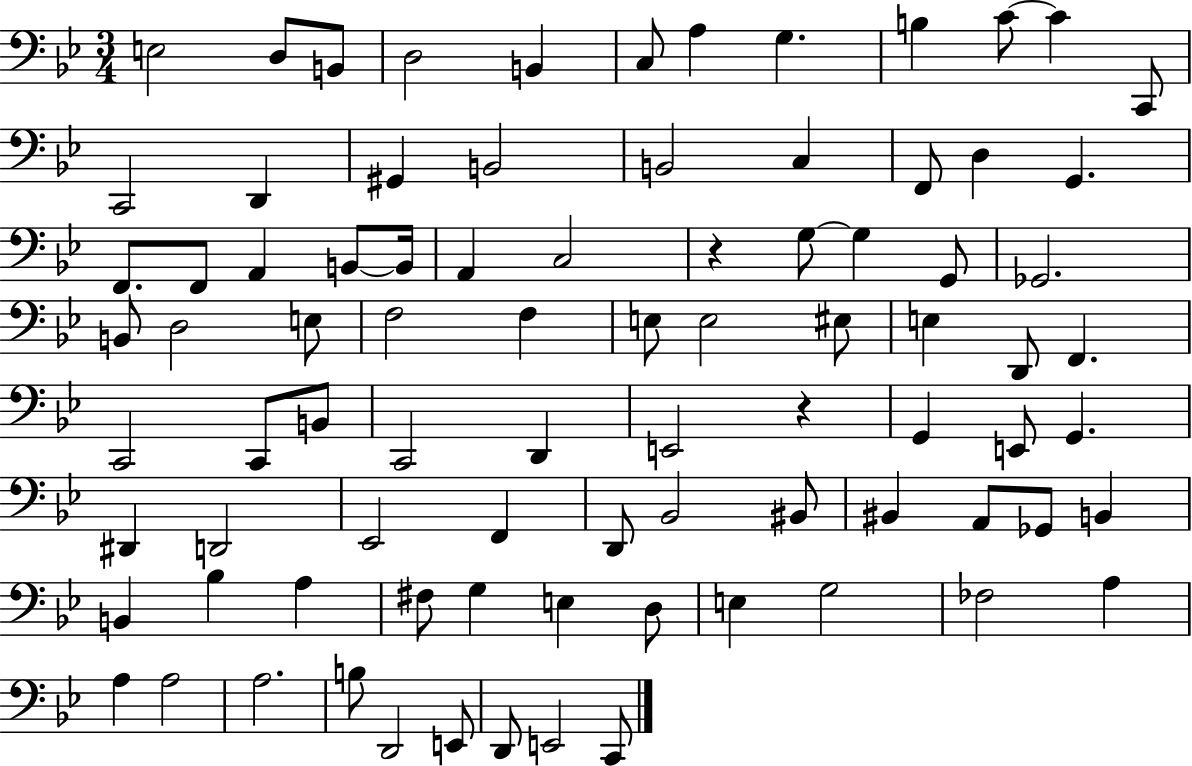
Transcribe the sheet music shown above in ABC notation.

X:1
T:
M:3/4
L:1/8
K:Bb clef=bass
=E,4 D, =B,, | D,4 =B,,2 | C, A,2 G,3 | =B,2 C- C2 C,, |
C,,4 D,,2 | ^G,,2 =B,,4 | =B,,4 C,2 | F,, D,2 G,,3 |
F,,3/2 F,, A,,2 =B,,- =B,,/2 | A,,2 C,4 | z2 G,- G,2 G,, | _G,,6 |
=B,, D,4 =E, | F,4 F,2 | =E, =E,4 ^E, | =E,2 D,, F,,3 |
C,,4 C,, =B,, | C,,4 D,,2 | =E,,4 z2 | G,,2 =E,, G,,3 |
^D,,2 =D,,4 | E,,4 F,,2 | D,, B,,4 ^B,, | ^B,,2 A,, _G,, =B,,2 |
=B,,2 _B,2 A,2 | ^F, G,2 =E,2 D, | =E,2 G,4 | _F,4 A,2 |
A,2 A,4 | A,6 | =B, D,,4 =E,, | D,, =E,,4 C,, |]